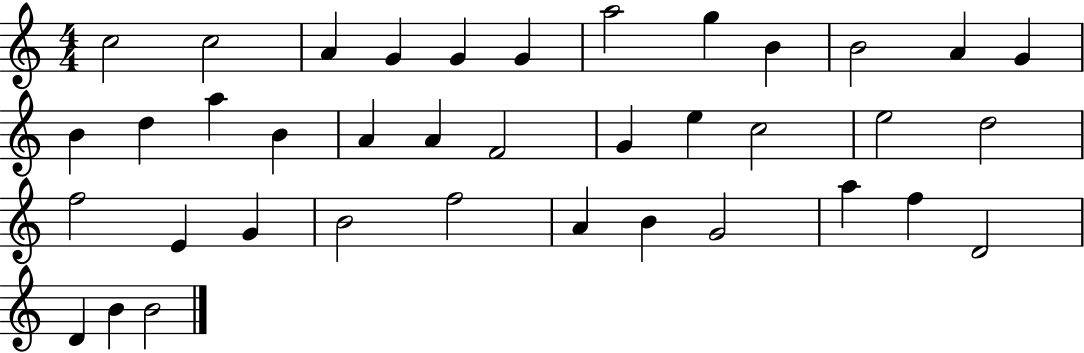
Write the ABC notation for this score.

X:1
T:
M:4/4
L:1/8
K:C
c4 c4 | A2 G2 G2 G2 | a4 g2 B2 | B4 A2 G2 |
B2 d2 a2 B2 | A2 A2 F4 | G2 e2 c4 | e4 d4 |
f4 E2 G2 | B4 f4 | A2 B2 G4 | a2 f2 D4 |
D2 B2 B4 |]